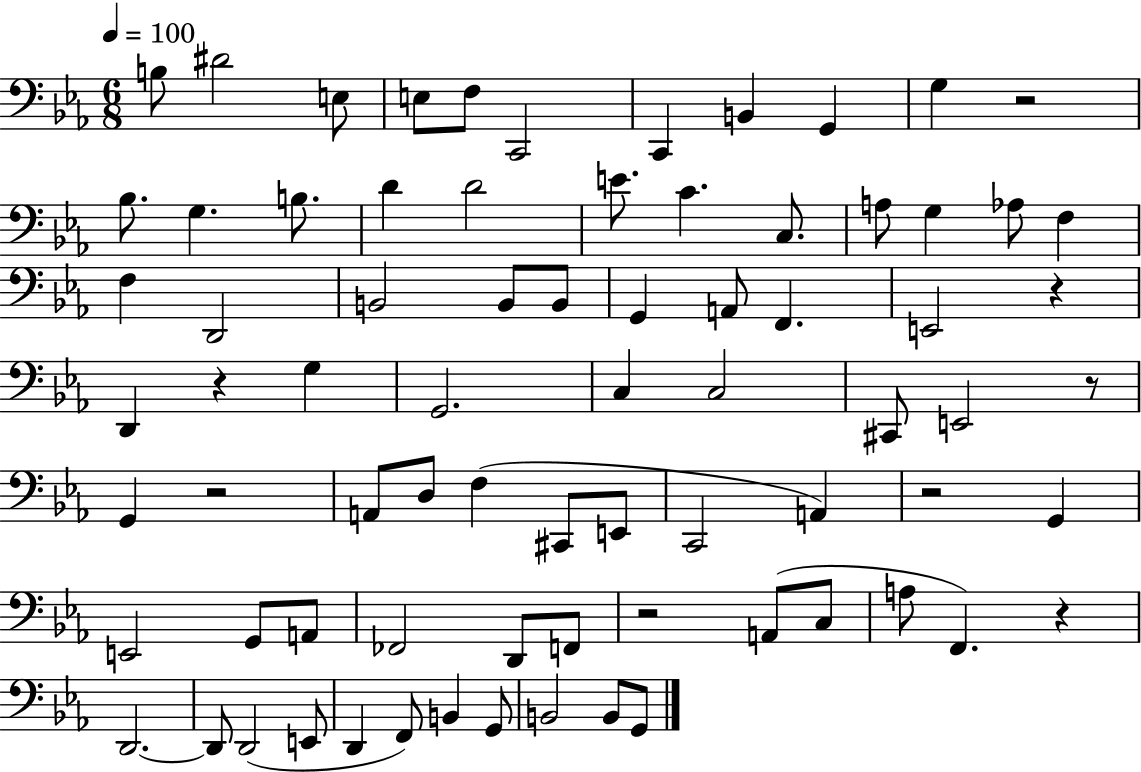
B3/e D#4/h E3/e E3/e F3/e C2/h C2/q B2/q G2/q G3/q R/h Bb3/e. G3/q. B3/e. D4/q D4/h E4/e. C4/q. C3/e. A3/e G3/q Ab3/e F3/q F3/q D2/h B2/h B2/e B2/e G2/q A2/e F2/q. E2/h R/q D2/q R/q G3/q G2/h. C3/q C3/h C#2/e E2/h R/e G2/q R/h A2/e D3/e F3/q C#2/e E2/e C2/h A2/q R/h G2/q E2/h G2/e A2/e Fb2/h D2/e F2/e R/h A2/e C3/e A3/e F2/q. R/q D2/h. D2/e D2/h E2/e D2/q F2/e B2/q G2/e B2/h B2/e G2/e